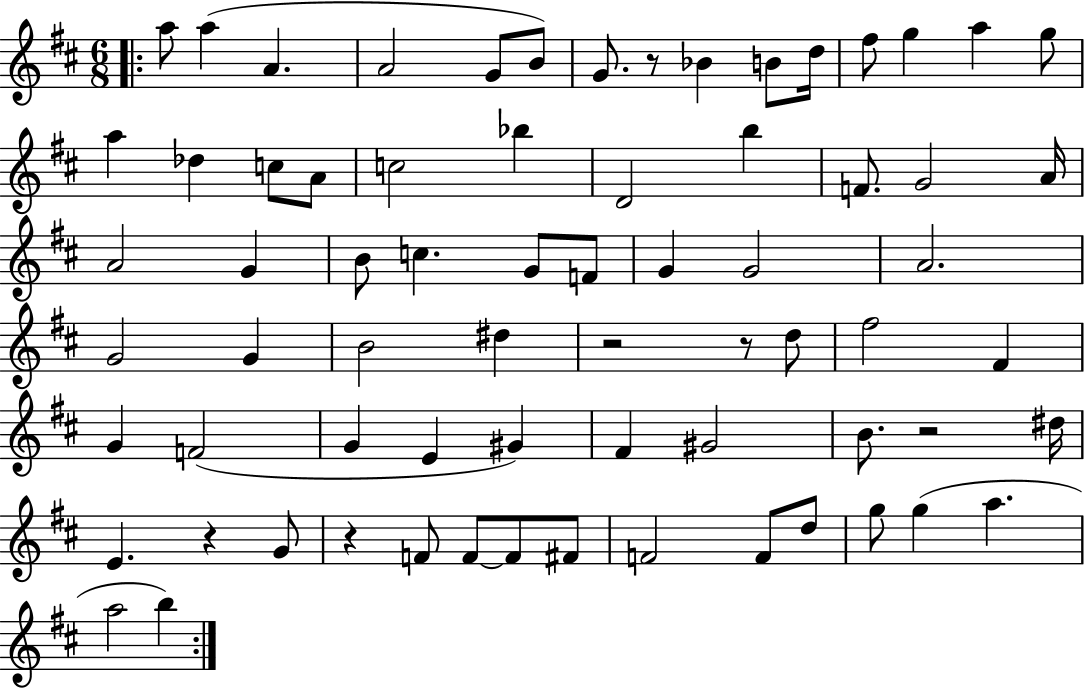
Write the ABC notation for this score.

X:1
T:
M:6/8
L:1/8
K:D
|: a (a2 A3 | A4 G B) | G3/2 z _B2 =B d/2 | f g2 a2 g |
a2 _d2 =c A | =c4 _b2 | D4 b2 | =F3/2 G4 A/2 |
A4 G2 | B =c3 G =F | G2 G4 | A6 |
G4 G2 | B4 ^d2 | z4 z d | f4 F2 |
G2 (=F4 | G2 E2 ^G2) | F2 ^G4 | B3/2 z4 ^d/2 |
E3 z2 G | z2 =F =F- =F ^F | =F4 =F d | g (g2 a3 |
a4 b2) :|